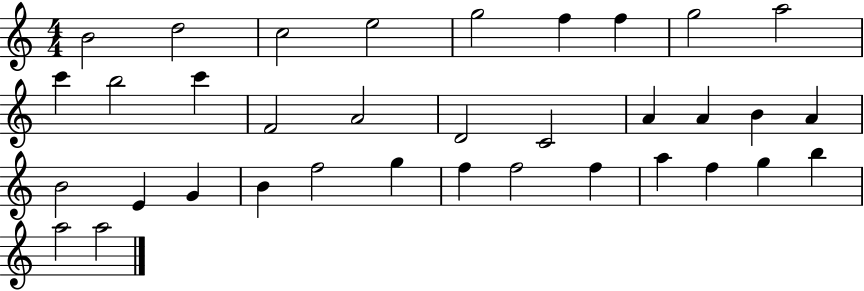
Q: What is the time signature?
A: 4/4